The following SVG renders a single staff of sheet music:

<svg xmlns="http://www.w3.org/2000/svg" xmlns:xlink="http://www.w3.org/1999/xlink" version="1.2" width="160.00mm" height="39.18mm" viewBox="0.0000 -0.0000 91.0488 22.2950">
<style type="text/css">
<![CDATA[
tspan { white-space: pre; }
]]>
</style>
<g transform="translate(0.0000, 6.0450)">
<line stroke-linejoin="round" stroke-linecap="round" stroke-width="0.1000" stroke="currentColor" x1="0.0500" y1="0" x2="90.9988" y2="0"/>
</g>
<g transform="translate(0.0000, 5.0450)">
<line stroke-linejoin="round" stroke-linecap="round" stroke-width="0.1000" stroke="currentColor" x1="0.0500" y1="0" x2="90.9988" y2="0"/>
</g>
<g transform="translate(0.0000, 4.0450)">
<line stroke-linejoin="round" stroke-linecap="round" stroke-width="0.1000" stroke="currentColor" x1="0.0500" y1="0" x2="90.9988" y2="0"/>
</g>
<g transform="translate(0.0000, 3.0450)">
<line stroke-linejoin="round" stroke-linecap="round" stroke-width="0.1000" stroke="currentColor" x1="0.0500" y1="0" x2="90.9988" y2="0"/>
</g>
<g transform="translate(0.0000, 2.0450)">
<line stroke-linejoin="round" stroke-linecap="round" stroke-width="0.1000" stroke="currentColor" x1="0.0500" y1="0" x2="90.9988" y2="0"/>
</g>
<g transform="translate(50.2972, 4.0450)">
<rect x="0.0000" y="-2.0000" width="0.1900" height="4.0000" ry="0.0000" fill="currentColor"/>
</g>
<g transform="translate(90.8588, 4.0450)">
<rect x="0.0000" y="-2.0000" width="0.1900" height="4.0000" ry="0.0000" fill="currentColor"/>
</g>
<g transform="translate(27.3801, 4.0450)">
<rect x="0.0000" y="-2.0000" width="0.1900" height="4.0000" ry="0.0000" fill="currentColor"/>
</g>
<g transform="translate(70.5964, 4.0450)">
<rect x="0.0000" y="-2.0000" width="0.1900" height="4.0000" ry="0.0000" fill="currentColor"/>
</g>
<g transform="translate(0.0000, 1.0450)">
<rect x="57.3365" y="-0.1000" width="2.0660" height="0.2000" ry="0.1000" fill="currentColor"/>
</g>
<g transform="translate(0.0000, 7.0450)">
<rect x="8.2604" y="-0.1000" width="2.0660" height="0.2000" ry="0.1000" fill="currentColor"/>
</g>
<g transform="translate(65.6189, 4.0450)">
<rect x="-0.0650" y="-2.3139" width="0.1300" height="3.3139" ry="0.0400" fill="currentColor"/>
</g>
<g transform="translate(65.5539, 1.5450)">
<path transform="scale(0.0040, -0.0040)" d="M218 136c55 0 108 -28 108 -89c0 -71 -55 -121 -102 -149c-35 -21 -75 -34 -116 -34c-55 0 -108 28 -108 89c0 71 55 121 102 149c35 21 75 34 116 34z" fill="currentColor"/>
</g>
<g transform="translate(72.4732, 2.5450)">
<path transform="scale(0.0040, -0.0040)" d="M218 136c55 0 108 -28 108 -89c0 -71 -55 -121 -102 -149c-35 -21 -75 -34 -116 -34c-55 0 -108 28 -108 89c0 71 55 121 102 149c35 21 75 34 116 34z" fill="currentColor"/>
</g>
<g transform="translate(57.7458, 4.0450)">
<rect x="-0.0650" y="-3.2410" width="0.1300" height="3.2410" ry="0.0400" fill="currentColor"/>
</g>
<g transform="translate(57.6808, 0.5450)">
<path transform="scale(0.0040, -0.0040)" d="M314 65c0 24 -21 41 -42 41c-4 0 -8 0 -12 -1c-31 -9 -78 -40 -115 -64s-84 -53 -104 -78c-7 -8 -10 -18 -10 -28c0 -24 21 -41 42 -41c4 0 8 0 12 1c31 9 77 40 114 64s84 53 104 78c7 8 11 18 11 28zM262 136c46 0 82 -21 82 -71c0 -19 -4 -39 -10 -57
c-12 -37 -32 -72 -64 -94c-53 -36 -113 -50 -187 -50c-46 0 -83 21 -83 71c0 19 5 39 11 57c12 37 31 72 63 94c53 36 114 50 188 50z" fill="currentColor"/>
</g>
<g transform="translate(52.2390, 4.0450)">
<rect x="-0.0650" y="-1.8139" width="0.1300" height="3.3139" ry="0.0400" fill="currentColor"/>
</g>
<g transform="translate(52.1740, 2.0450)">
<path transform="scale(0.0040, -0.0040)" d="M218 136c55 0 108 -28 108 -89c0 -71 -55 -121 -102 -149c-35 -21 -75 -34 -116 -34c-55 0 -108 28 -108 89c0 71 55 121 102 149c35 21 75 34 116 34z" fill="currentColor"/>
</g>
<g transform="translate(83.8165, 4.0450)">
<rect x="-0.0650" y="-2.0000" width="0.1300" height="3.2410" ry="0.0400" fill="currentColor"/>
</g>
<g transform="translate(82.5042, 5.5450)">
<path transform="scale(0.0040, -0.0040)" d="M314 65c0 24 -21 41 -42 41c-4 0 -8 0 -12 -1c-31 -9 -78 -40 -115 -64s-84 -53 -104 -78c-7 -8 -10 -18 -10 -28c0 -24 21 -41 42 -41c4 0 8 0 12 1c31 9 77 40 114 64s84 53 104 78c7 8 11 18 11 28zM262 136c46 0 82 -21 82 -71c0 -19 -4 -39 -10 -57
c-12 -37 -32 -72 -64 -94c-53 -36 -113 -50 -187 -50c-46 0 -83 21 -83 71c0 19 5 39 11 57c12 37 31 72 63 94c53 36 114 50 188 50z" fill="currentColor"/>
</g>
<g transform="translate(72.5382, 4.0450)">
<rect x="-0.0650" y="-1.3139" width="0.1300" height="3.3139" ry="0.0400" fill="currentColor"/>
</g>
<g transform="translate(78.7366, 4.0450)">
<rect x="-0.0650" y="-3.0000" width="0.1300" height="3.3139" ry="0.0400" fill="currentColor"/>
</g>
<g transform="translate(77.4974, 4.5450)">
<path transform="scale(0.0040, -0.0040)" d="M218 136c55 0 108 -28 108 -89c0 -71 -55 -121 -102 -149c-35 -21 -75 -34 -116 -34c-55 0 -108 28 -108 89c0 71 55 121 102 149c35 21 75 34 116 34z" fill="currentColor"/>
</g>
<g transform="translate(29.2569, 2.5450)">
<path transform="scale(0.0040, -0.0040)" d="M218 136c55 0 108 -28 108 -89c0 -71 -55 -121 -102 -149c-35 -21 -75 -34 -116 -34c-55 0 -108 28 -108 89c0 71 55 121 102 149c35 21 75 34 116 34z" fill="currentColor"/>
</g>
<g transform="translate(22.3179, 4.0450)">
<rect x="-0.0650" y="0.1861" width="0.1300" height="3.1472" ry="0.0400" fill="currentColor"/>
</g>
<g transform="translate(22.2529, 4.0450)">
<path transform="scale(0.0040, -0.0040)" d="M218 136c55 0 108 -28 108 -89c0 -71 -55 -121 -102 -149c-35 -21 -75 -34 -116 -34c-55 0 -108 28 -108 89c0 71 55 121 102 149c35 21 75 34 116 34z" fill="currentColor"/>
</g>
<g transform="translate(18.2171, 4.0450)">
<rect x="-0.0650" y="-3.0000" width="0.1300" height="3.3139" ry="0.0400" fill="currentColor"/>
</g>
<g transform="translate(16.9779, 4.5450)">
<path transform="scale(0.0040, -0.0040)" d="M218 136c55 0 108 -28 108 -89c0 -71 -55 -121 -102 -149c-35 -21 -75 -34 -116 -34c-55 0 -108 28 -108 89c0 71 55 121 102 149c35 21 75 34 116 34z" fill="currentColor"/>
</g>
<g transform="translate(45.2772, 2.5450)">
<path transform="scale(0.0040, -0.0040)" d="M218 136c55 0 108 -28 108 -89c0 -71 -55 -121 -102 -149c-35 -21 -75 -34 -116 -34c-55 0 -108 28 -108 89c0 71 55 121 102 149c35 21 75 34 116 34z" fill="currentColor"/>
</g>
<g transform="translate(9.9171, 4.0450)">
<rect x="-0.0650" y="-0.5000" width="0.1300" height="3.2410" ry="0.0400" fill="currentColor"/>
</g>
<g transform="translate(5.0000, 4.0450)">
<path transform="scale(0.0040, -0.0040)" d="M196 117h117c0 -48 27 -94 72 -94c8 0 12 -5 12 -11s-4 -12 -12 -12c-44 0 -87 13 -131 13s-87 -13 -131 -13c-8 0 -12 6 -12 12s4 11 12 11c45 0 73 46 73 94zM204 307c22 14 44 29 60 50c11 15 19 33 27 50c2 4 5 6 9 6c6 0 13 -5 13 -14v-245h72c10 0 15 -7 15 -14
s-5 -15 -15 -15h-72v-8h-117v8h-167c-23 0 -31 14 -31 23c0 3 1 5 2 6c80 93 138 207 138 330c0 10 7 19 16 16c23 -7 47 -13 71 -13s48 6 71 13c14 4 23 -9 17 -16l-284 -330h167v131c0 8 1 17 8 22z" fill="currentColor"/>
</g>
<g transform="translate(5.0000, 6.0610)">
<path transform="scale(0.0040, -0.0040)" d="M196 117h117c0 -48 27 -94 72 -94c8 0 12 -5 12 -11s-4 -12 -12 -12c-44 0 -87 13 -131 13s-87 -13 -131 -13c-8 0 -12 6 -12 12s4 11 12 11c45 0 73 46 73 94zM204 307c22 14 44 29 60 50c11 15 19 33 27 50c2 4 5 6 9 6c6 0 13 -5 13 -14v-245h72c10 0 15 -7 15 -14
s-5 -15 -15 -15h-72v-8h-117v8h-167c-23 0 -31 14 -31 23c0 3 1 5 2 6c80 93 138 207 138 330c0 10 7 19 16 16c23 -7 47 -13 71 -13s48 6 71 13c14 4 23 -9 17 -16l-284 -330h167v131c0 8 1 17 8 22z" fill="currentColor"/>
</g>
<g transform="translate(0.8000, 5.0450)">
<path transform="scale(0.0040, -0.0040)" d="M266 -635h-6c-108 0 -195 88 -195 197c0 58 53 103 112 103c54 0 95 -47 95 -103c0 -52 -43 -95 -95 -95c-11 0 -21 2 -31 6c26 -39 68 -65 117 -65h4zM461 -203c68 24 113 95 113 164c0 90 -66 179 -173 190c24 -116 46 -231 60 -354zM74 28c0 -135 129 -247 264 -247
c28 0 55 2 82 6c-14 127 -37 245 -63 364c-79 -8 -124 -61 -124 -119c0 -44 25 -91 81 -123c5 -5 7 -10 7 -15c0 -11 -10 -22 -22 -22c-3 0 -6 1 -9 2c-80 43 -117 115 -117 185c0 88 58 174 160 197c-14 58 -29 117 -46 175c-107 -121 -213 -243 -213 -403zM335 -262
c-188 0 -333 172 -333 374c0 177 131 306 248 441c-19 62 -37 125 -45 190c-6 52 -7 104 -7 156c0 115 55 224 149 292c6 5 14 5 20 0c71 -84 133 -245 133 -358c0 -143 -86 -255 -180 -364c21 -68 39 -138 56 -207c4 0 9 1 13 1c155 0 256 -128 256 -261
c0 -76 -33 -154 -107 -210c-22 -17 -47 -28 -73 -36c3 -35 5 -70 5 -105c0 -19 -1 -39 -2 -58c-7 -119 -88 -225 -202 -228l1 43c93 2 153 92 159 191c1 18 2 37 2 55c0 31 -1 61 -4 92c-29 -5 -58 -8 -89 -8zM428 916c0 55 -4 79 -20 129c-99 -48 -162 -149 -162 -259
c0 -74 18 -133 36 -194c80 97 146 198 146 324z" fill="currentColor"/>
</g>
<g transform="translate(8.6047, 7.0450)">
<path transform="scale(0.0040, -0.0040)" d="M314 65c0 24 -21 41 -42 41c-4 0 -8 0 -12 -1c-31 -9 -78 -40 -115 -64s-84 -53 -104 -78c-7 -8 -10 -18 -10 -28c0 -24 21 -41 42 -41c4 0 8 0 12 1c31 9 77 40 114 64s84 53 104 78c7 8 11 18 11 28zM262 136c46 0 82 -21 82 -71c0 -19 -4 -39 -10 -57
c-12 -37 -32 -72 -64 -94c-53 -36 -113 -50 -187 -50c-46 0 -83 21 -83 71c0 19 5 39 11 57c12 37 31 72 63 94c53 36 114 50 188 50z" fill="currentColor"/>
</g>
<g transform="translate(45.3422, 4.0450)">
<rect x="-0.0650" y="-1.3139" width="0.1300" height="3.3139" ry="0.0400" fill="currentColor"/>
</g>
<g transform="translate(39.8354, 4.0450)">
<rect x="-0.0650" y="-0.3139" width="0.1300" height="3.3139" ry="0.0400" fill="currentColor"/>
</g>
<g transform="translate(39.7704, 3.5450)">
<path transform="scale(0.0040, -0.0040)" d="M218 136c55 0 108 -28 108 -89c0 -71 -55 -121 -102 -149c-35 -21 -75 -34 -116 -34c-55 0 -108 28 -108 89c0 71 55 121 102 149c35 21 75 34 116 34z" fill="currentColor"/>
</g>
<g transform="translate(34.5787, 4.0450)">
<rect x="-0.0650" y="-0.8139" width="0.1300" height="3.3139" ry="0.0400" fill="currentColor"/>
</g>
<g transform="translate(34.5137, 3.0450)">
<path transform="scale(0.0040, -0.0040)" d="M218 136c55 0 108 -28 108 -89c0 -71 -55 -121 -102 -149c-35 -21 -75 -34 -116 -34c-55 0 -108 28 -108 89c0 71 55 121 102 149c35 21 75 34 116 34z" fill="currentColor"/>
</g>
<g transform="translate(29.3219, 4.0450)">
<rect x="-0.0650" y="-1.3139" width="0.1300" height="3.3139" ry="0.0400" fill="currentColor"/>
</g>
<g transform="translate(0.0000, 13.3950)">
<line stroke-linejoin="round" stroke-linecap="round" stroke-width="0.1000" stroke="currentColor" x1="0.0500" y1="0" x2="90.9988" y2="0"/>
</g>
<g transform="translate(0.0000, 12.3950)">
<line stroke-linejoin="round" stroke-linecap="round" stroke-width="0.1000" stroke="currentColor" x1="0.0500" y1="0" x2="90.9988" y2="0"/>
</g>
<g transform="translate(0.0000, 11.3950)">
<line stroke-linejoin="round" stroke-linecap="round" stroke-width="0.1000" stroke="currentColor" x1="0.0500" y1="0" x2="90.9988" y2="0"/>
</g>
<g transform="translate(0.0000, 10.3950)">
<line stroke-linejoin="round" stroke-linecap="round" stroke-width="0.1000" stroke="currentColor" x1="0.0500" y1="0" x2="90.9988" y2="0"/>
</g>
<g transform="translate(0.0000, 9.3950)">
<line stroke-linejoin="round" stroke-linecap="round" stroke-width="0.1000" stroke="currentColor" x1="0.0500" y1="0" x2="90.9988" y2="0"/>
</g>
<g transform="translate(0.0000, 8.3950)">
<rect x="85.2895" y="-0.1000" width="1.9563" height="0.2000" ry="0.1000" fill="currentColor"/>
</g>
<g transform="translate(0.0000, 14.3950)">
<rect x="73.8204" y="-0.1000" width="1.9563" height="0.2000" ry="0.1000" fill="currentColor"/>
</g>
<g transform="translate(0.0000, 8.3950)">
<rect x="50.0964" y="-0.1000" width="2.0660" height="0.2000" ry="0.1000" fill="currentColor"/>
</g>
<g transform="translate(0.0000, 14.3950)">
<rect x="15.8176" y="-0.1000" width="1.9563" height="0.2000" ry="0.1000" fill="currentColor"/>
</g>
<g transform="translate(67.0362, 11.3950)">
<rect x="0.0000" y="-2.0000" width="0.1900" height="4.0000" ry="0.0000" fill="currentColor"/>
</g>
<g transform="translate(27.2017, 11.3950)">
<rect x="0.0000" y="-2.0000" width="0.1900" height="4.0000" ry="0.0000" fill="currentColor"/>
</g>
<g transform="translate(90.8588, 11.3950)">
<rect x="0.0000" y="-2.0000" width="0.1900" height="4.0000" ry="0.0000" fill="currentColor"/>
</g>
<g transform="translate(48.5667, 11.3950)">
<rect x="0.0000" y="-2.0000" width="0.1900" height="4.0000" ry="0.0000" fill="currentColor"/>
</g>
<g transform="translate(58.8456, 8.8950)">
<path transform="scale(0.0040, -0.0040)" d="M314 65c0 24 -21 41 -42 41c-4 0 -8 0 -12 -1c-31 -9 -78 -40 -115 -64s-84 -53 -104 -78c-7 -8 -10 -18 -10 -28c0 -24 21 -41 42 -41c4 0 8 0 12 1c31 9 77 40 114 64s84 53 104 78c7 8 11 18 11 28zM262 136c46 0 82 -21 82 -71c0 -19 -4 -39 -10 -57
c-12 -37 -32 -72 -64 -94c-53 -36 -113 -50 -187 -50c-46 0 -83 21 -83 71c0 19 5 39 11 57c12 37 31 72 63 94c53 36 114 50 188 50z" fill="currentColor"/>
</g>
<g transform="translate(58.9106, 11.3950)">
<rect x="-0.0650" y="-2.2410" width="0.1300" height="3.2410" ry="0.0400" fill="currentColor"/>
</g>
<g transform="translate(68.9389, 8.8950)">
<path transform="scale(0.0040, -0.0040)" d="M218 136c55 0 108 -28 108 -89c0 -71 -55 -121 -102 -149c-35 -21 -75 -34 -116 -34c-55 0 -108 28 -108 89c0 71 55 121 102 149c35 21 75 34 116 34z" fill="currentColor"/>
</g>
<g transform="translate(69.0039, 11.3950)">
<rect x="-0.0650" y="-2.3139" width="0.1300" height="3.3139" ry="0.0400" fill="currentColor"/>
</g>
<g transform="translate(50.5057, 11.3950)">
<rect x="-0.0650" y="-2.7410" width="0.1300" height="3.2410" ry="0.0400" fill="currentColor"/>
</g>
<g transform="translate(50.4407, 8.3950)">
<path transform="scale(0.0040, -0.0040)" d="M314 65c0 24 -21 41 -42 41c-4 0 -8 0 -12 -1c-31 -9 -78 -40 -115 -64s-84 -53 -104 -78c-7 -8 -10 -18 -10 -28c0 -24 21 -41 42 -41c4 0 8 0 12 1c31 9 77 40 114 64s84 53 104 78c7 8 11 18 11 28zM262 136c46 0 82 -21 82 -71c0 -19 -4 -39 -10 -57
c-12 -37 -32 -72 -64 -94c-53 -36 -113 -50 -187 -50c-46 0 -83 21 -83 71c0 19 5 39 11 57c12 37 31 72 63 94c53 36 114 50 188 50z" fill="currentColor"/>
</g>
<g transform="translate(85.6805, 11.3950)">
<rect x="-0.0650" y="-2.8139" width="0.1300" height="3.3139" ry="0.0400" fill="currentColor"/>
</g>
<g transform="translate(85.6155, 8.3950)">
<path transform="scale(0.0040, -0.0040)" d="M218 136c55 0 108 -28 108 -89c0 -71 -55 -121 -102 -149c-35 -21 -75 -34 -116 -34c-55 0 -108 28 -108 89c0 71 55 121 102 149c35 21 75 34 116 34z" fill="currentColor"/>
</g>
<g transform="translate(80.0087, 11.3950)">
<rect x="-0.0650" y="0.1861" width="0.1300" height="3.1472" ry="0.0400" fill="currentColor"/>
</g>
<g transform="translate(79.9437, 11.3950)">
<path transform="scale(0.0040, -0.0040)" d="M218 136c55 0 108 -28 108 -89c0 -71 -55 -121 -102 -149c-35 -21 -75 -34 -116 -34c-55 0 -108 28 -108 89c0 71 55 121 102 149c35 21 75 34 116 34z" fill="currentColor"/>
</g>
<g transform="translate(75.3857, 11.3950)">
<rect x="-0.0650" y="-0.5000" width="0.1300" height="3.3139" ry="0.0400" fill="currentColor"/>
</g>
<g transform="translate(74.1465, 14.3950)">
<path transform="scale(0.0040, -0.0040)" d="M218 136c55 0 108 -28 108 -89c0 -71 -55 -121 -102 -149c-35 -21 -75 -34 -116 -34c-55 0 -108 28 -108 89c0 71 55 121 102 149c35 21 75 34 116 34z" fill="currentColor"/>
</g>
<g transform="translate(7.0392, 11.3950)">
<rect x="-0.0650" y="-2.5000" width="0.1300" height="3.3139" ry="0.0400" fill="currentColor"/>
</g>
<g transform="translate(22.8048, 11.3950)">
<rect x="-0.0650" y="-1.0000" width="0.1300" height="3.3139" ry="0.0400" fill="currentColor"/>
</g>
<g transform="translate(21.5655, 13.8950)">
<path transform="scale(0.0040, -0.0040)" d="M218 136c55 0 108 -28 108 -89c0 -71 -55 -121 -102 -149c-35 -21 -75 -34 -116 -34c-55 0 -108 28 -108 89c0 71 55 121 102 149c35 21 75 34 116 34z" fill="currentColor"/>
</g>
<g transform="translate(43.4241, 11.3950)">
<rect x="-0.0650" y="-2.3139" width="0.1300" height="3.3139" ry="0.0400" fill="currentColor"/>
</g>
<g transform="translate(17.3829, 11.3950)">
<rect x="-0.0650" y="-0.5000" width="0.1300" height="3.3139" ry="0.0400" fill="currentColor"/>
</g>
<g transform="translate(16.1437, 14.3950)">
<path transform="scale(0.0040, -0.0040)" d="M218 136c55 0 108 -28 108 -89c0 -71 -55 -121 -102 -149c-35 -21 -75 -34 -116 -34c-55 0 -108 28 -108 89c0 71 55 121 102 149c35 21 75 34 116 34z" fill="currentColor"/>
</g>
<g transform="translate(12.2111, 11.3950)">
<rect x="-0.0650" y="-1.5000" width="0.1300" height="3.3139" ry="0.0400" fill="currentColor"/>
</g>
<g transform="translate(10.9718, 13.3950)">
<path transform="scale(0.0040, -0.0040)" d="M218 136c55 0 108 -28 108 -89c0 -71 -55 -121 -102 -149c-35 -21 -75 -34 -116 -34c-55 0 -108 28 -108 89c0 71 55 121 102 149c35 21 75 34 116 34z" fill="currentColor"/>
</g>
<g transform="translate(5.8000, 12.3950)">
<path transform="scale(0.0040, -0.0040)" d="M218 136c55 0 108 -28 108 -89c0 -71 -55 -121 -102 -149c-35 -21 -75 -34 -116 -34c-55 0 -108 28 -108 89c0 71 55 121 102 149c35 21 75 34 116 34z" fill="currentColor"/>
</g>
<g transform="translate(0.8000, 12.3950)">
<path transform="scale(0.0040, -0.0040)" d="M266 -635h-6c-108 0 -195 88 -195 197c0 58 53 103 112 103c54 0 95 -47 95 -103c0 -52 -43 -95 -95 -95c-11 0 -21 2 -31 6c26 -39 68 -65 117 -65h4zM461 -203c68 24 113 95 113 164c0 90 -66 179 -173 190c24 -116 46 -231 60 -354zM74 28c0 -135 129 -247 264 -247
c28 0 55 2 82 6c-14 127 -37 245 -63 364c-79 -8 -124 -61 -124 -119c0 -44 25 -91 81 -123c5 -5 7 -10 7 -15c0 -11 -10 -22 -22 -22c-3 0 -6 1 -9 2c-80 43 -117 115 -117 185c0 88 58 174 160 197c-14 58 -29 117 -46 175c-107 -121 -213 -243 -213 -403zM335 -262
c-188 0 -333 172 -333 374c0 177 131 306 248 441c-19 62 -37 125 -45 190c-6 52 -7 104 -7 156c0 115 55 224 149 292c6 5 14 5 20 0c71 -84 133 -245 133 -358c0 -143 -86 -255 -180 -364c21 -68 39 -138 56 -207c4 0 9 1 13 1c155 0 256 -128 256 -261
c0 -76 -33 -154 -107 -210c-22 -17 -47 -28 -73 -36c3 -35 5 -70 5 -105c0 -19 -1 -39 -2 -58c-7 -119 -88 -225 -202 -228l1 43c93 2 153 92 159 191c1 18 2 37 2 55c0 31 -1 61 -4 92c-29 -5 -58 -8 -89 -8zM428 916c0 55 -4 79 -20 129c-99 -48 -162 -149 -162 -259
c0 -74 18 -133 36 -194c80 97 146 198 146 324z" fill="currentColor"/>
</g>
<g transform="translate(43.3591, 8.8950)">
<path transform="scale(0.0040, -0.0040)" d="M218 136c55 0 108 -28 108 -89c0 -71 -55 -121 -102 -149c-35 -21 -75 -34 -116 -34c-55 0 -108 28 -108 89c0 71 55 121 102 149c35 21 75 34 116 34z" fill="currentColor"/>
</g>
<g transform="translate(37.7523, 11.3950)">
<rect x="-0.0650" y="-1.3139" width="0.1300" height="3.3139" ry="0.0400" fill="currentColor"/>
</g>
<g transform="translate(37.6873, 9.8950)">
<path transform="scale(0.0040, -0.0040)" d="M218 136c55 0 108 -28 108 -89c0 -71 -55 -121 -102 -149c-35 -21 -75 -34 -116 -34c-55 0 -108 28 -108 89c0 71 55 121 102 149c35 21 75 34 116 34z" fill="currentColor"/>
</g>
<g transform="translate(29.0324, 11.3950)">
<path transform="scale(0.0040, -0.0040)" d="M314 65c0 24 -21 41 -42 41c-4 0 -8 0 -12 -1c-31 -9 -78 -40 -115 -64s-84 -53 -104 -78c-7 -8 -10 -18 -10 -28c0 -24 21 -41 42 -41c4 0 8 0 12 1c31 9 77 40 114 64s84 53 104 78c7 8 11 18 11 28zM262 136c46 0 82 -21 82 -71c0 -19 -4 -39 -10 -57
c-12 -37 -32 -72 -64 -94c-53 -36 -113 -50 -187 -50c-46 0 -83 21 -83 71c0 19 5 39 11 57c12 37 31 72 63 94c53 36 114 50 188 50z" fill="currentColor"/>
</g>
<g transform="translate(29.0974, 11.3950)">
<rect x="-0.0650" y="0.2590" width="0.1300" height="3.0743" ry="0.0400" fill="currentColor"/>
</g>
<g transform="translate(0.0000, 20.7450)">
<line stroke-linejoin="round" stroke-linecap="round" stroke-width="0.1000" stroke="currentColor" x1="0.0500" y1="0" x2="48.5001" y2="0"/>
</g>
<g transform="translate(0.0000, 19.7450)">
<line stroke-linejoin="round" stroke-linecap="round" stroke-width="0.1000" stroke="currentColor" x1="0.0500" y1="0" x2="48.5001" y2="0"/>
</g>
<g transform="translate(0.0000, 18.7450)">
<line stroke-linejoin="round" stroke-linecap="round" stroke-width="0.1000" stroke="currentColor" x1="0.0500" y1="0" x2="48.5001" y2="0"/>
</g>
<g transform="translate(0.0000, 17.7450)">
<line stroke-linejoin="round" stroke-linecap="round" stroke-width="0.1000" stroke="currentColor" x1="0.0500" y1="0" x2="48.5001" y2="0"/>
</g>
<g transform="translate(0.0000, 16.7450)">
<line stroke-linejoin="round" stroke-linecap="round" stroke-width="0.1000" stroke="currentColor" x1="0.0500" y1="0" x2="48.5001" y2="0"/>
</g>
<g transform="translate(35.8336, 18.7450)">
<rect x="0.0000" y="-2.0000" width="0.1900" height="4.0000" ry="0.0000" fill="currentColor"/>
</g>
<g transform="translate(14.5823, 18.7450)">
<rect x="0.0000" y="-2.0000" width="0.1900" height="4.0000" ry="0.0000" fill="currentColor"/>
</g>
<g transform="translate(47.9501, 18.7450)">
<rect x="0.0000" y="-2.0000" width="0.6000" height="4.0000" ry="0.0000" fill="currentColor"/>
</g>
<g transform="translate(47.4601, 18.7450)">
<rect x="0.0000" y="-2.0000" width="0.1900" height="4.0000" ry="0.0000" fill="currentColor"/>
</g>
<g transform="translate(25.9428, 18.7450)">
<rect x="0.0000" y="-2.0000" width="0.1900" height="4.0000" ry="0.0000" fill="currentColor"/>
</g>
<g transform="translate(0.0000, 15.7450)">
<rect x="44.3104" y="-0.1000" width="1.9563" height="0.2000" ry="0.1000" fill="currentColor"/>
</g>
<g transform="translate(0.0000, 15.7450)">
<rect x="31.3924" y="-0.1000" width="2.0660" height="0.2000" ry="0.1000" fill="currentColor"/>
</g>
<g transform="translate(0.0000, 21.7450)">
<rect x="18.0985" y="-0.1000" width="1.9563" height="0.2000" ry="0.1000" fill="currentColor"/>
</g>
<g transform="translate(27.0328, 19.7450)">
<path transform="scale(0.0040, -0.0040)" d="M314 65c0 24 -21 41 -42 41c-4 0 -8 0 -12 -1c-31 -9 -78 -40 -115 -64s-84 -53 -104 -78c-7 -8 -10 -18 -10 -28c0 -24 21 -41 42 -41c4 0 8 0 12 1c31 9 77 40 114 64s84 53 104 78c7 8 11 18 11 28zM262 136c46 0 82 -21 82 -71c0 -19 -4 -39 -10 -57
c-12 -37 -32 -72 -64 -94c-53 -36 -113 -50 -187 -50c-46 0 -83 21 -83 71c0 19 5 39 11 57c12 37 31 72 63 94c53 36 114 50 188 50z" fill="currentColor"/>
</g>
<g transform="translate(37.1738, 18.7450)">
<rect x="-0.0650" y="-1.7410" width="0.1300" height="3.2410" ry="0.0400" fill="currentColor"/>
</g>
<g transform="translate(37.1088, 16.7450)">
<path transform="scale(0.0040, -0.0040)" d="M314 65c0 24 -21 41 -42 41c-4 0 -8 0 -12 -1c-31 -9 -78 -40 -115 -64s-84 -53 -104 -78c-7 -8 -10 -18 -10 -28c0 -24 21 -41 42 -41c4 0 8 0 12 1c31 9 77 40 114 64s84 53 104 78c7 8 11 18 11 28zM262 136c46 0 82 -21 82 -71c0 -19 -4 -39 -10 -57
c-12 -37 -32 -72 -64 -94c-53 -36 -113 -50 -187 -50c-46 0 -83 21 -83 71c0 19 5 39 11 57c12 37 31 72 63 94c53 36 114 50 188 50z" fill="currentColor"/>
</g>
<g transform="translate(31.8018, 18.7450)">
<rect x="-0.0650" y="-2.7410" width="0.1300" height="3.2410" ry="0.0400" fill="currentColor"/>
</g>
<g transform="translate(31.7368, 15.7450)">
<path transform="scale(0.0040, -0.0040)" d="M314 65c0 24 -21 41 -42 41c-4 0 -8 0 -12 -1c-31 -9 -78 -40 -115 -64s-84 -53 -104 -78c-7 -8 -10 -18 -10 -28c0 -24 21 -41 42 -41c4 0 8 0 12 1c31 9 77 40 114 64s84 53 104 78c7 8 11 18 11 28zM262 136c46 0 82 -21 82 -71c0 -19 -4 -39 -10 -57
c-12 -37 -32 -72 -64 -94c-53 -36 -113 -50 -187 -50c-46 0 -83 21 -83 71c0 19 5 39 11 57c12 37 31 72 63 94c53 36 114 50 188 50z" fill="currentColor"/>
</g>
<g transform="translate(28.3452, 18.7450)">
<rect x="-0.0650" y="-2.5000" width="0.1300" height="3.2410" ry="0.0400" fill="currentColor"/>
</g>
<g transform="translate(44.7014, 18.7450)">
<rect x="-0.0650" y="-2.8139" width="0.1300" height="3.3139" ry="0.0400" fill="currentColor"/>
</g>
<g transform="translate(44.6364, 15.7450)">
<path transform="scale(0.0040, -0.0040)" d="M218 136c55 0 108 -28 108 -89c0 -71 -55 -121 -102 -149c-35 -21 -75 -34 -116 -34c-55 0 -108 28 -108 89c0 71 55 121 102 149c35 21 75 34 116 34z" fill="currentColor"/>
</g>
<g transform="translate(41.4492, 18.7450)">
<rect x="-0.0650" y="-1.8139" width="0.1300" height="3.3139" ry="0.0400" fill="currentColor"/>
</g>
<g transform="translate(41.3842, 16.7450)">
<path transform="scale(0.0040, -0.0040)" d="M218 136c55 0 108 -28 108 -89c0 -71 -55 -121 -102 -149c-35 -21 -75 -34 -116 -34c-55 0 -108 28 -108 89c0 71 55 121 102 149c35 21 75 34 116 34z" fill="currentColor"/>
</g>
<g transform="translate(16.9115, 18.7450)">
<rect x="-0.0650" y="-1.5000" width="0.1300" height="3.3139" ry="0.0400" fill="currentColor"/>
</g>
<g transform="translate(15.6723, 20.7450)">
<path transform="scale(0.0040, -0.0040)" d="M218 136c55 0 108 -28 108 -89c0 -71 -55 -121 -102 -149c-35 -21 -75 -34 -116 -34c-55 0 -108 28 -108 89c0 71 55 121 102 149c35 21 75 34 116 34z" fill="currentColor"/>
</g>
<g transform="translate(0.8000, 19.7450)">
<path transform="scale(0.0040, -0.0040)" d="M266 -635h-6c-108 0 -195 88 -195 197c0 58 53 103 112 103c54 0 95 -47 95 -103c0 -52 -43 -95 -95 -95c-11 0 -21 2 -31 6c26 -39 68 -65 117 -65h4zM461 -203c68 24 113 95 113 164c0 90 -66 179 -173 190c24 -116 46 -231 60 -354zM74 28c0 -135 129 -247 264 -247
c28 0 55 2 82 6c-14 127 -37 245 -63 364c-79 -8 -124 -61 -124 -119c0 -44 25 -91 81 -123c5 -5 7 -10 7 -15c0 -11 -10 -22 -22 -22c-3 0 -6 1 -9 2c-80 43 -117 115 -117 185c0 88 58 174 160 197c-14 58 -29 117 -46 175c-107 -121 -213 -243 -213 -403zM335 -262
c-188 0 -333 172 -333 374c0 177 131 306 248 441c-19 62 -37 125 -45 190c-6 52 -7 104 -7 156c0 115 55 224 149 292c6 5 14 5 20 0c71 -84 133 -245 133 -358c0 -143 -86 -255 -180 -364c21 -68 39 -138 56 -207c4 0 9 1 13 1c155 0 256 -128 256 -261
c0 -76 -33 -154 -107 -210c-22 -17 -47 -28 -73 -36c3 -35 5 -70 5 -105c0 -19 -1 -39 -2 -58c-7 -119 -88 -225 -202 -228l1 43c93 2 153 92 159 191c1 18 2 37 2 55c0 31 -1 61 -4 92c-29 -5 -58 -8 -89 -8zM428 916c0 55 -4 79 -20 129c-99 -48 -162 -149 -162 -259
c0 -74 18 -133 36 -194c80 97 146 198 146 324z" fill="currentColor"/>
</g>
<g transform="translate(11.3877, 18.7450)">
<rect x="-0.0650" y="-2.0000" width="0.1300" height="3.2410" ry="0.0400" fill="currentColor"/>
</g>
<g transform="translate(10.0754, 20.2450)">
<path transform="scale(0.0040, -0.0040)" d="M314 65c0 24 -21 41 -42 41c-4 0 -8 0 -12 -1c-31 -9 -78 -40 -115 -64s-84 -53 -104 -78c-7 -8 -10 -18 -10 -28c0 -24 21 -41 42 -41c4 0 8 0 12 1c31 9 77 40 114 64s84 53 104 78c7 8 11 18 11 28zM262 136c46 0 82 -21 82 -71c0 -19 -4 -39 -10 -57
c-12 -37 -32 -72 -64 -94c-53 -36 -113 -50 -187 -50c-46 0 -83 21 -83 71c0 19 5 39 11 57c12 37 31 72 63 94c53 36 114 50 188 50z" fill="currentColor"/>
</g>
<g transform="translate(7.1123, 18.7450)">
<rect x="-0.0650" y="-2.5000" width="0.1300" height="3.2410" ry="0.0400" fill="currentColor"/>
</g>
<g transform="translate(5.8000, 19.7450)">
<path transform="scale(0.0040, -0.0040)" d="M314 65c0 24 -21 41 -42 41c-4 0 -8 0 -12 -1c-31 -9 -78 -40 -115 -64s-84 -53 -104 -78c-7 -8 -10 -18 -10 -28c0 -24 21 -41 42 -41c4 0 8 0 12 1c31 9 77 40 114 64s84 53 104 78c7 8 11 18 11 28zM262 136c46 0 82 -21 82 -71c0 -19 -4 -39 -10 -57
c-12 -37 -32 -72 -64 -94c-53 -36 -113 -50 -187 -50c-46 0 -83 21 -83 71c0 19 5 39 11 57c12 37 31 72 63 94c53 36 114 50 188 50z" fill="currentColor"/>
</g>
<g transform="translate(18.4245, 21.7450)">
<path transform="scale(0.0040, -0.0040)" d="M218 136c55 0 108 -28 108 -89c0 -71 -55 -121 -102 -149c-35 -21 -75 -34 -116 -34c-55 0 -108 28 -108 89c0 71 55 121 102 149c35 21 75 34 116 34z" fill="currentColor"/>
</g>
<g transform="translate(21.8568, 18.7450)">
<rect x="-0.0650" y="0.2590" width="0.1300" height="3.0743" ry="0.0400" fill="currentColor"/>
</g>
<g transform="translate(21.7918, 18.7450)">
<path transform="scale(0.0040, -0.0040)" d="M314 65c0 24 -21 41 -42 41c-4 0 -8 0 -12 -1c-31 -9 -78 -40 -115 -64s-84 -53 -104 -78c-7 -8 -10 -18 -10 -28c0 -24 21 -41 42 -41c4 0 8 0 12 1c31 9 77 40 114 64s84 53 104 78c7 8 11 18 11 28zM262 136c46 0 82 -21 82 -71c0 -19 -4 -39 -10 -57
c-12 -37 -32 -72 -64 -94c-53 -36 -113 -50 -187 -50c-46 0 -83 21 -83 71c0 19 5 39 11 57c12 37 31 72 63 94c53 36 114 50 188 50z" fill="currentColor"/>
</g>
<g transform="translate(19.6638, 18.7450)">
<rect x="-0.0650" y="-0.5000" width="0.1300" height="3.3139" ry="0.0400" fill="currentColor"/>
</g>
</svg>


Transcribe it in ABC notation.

X:1
T:
M:4/4
L:1/8
K:C
C4 A2 B2 | e2 d2 c2 e2 | f2 b4 g2 | e2 A2 F4 |
G2 E2 C2 D2 | B4 e2 g2 | a4 g4 | g2 C2 B2 a2 |
G4 F4 | E2 C2 B4 | G4 a4 | f4 f2 a2 |]